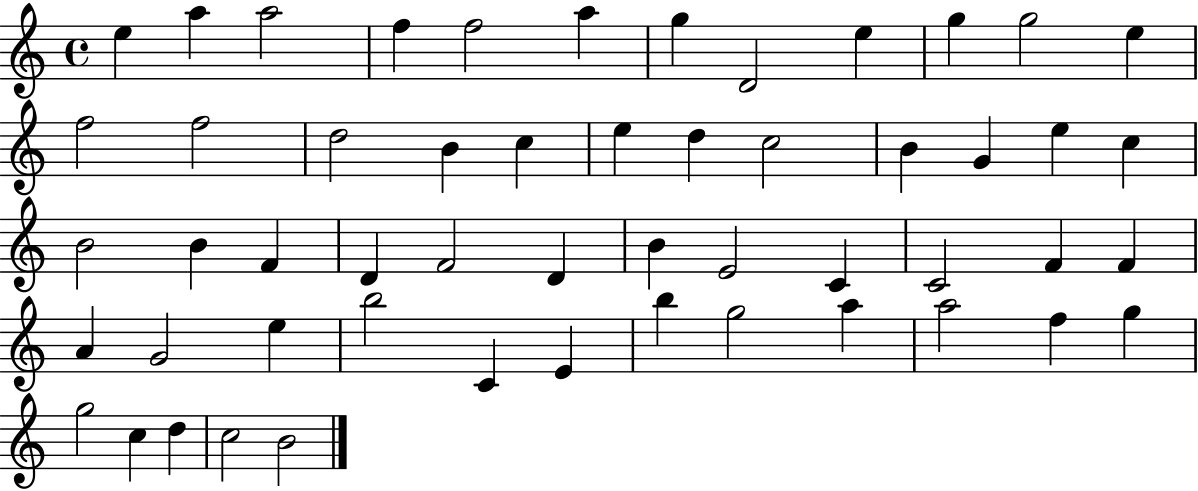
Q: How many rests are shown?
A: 0